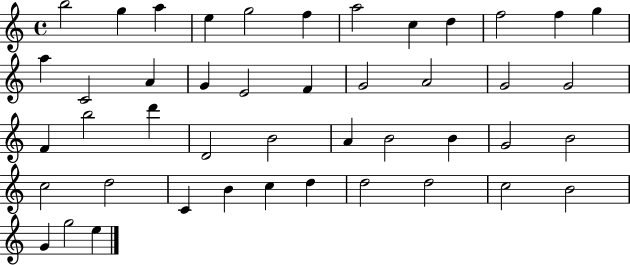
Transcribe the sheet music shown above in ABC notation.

X:1
T:
M:C
L:1/8
K:C
b4 g2 a2 | e2 g4 f2 | a4 c2 d2 | f4 f2 g2 |
a2 C4 A2 | G2 E4 F2 | G4 A4 | G4 G4 |
F2 b4 d'2 | D4 B4 | A2 B4 B2 | G4 B4 |
c4 d4 | C2 B2 c2 d2 | d4 d4 | c4 B4 |
G2 g4 e2 |]